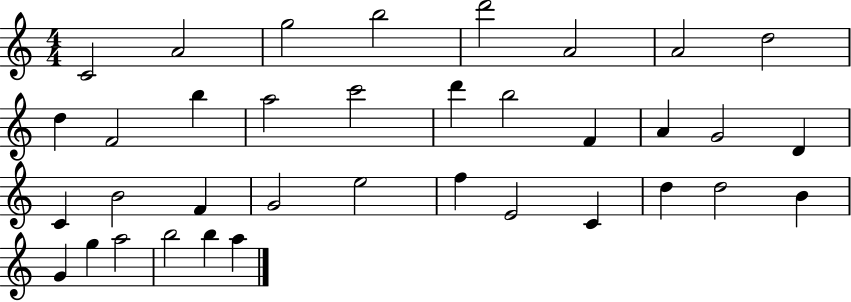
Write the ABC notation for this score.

X:1
T:
M:4/4
L:1/8
K:C
C4 A4 | g4 b4 | d'4 A4 | A4 d4 |
d2 F4 b2 | a4 c'4 | d'2 b4 F2 | A2 G4 D2 |
C2 B4 F2 | G4 e4 | f2 E4 C2 | d2 d4 B2 |
G2 g2 a4 | b4 b2 a2 |]